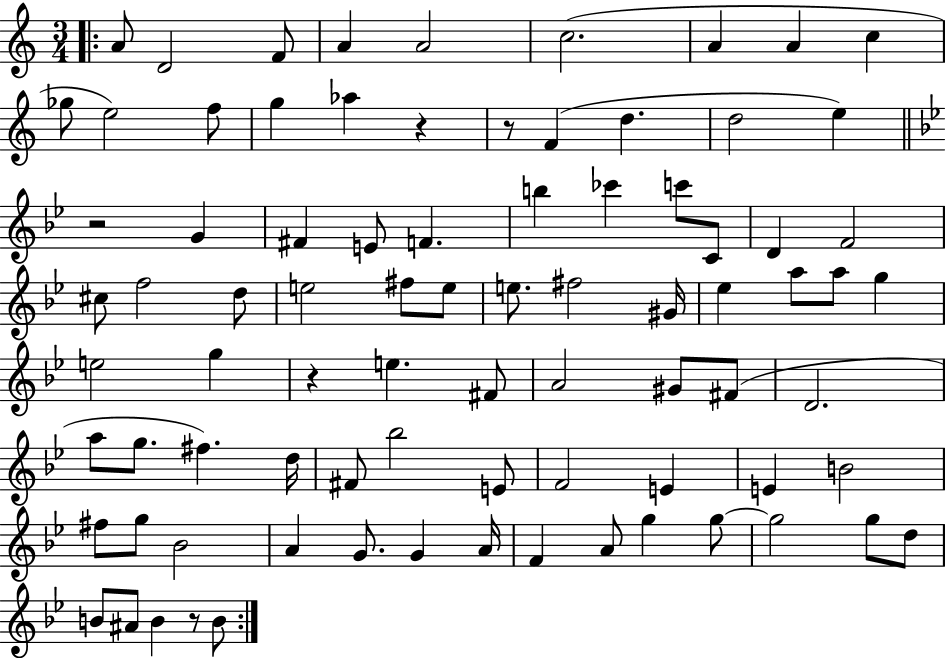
A4/e D4/h F4/e A4/q A4/h C5/h. A4/q A4/q C5/q Gb5/e E5/h F5/e G5/q Ab5/q R/q R/e F4/q D5/q. D5/h E5/q R/h G4/q F#4/q E4/e F4/q. B5/q Cb6/q C6/e C4/e D4/q F4/h C#5/e F5/h D5/e E5/h F#5/e E5/e E5/e. F#5/h G#4/s Eb5/q A5/e A5/e G5/q E5/h G5/q R/q E5/q. F#4/e A4/h G#4/e F#4/e D4/h. A5/e G5/e. F#5/q. D5/s F#4/e Bb5/h E4/e F4/h E4/q E4/q B4/h F#5/e G5/e Bb4/h A4/q G4/e. G4/q A4/s F4/q A4/e G5/q G5/e G5/h G5/e D5/e B4/e A#4/e B4/q R/e B4/e